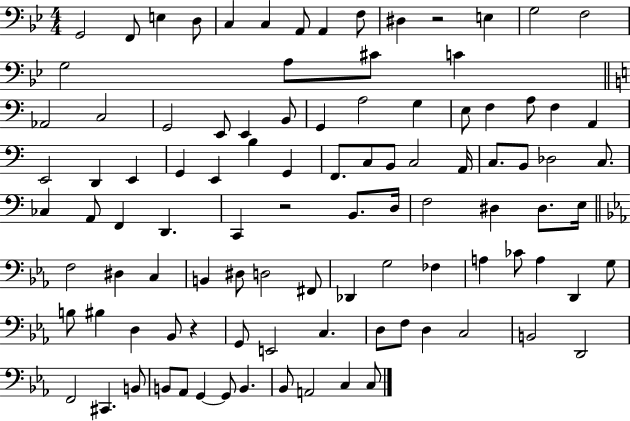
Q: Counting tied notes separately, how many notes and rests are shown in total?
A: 101